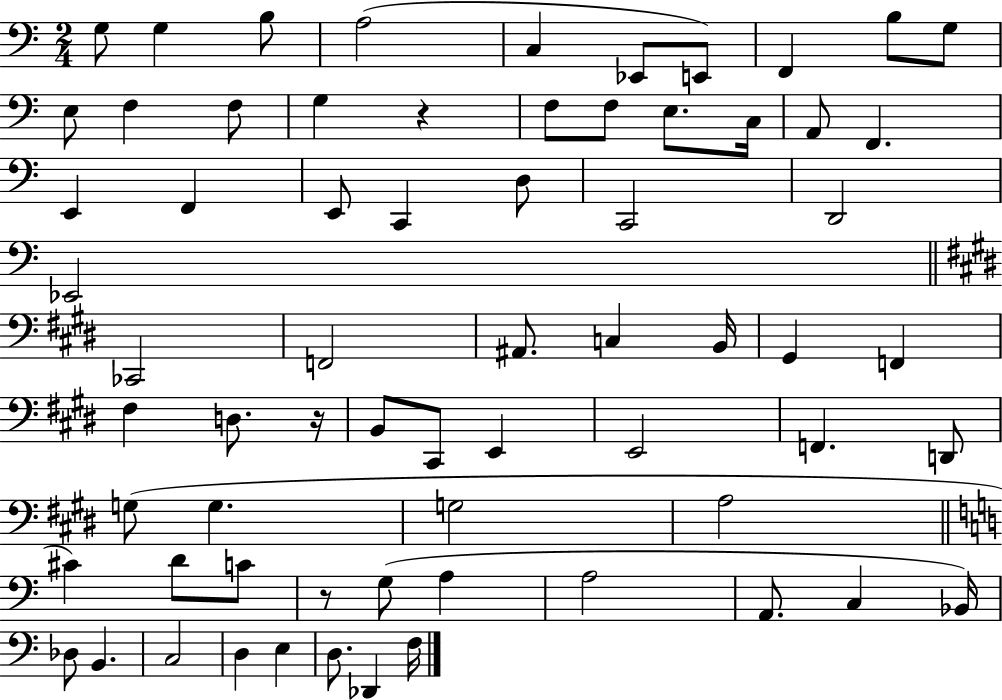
{
  \clef bass
  \numericTimeSignature
  \time 2/4
  \key c \major
  g8 g4 b8 | a2( | c4 ees,8 e,8) | f,4 b8 g8 | \break e8 f4 f8 | g4 r4 | f8 f8 e8. c16 | a,8 f,4. | \break e,4 f,4 | e,8 c,4 d8 | c,2 | d,2 | \break ees,2 | \bar "||" \break \key e \major ces,2 | f,2 | ais,8. c4 b,16 | gis,4 f,4 | \break fis4 d8. r16 | b,8 cis,8 e,4 | e,2 | f,4. d,8 | \break g8( g4. | g2 | a2 | \bar "||" \break \key a \minor cis'4) d'8 c'8 | r8 g8( a4 | a2 | a,8. c4 bes,16) | \break des8 b,4. | c2 | d4 e4 | d8. des,4 f16 | \break \bar "|."
}